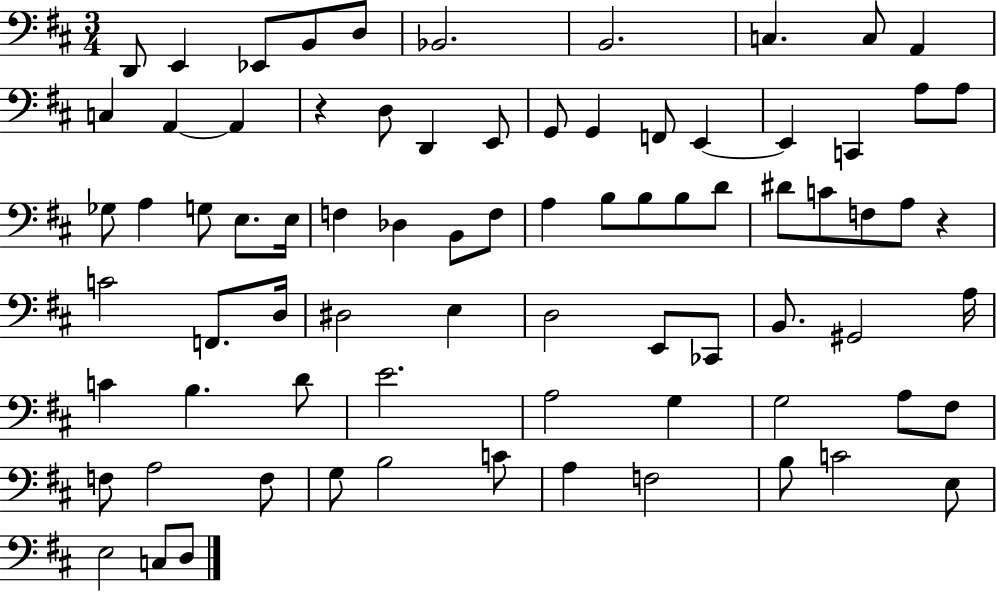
{
  \clef bass
  \numericTimeSignature
  \time 3/4
  \key d \major
  d,8 e,4 ees,8 b,8 d8 | bes,2. | b,2. | c4. c8 a,4 | \break c4 a,4~ a,4 | r4 d8 d,4 e,8 | g,8 g,4 f,8 e,4~ | e,4 c,4 a8 a8 | \break ges8 a4 g8 e8. e16 | f4 des4 b,8 f8 | a4 b8 b8 b8 d'8 | dis'8 c'8 f8 a8 r4 | \break c'2 f,8. d16 | dis2 e4 | d2 e,8 ces,8 | b,8. gis,2 a16 | \break c'4 b4. d'8 | e'2. | a2 g4 | g2 a8 fis8 | \break f8 a2 f8 | g8 b2 c'8 | a4 f2 | b8 c'2 e8 | \break e2 c8 d8 | \bar "|."
}